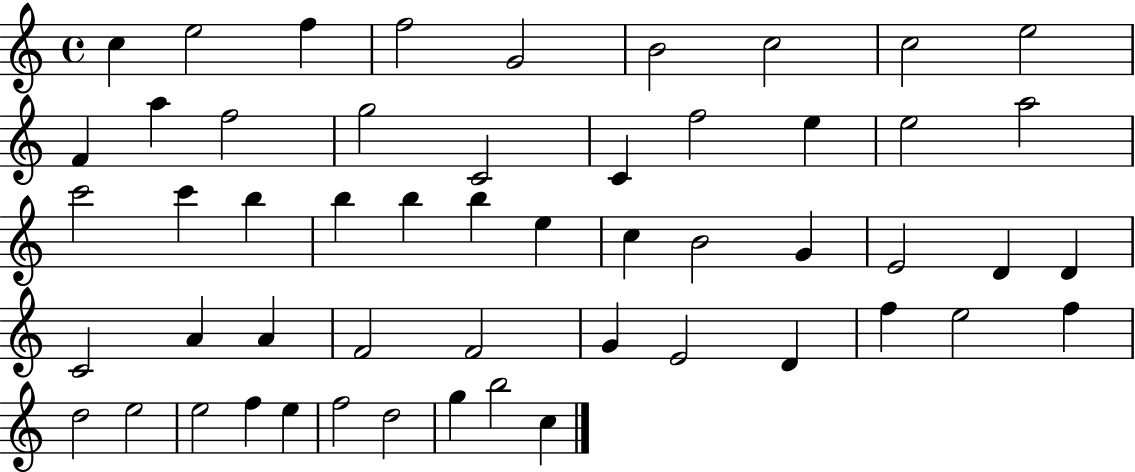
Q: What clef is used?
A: treble